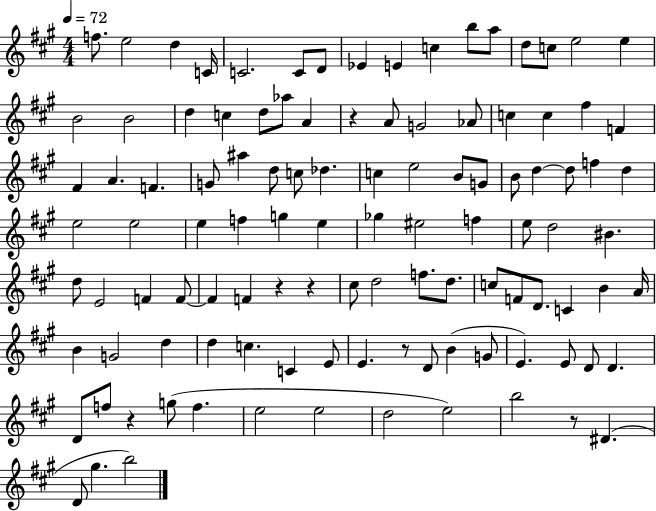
{
  \clef treble
  \numericTimeSignature
  \time 4/4
  \key a \major
  \tempo 4 = 72
  f''8. e''2 d''4 c'16 | c'2. c'8 d'8 | ees'4 e'4 c''4 b''8 a''8 | d''8 c''8 e''2 e''4 | \break b'2 b'2 | d''4 c''4 d''8 aes''8 a'4 | r4 a'8 g'2 aes'8 | c''4 c''4 fis''4 f'4 | \break fis'4 a'4. f'4. | g'8 ais''4 d''8 c''8 des''4. | c''4 e''2 b'8 g'8 | b'8 d''4~ d''8 f''4 d''4 | \break e''2 e''2 | e''4 f''4 g''4 e''4 | ges''4 eis''2 f''4 | e''8 d''2 bis'4. | \break d''8 e'2 f'4 f'8~ | f'4 f'4 r4 r4 | cis''8 d''2 f''8. d''8. | c''8 f'8 d'8. c'4 b'4 a'16 | \break b'4 g'2 d''4 | d''4 c''4. c'4 e'8 | e'4. r8 d'8 b'4( g'8 | e'4.) e'8 d'8 d'4. | \break d'8 f''8 r4 g''8( f''4. | e''2 e''2 | d''2 e''2) | b''2 r8 dis'4.( | \break d'8 gis''4. b''2) | \bar "|."
}